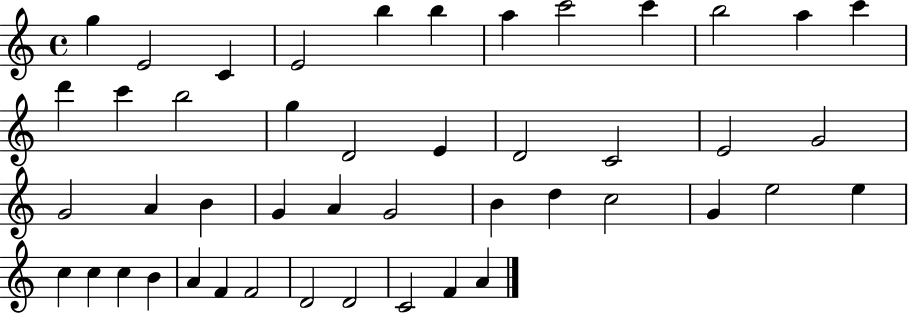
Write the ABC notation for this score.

X:1
T:
M:C
L:1/8
K:C
g2 E4 C2 | E4 b2 b2 | a2 c'4 c'2 | b4 a2 c'2 |
d'2 c'2 b4 | g2 D4 E2 | D4 C4 | E4 G4 |
G4 A2 B2 | G2 A2 G4 | B2 d2 c4 | G2 e4 e2 |
c2 c2 c2 B2 | A2 F2 F4 | D4 D4 | C4 F2 A2 |]